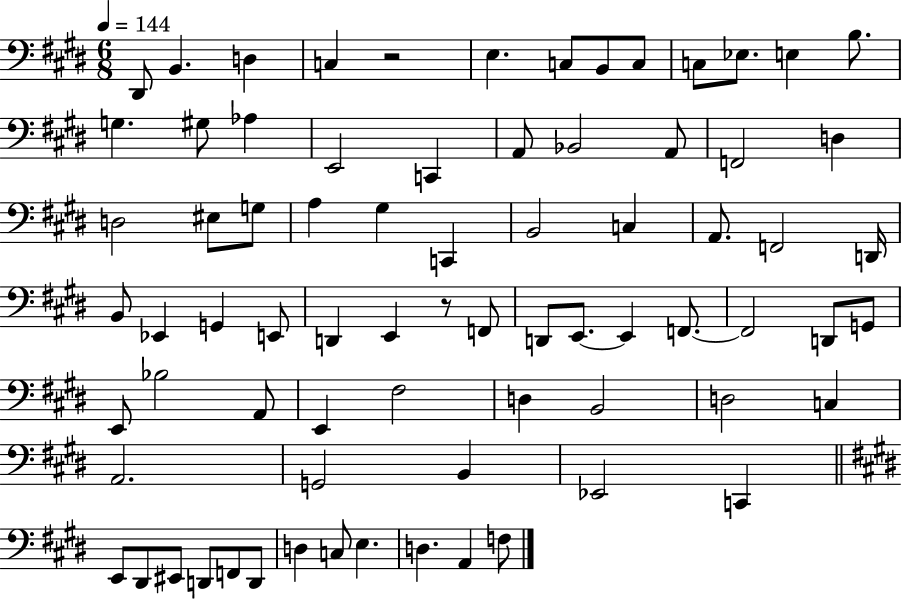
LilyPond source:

{
  \clef bass
  \numericTimeSignature
  \time 6/8
  \key e \major
  \tempo 4 = 144
  dis,8 b,4. d4 | c4 r2 | e4. c8 b,8 c8 | c8 ees8. e4 b8. | \break g4. gis8 aes4 | e,2 c,4 | a,8 bes,2 a,8 | f,2 d4 | \break d2 eis8 g8 | a4 gis4 c,4 | b,2 c4 | a,8. f,2 d,16 | \break b,8 ees,4 g,4 e,8 | d,4 e,4 r8 f,8 | d,8 e,8.~ e,4 f,8.~ | f,2 d,8 g,8 | \break e,8 bes2 a,8 | e,4 fis2 | d4 b,2 | d2 c4 | \break a,2. | g,2 b,4 | ees,2 c,4 | \bar "||" \break \key e \major e,8 dis,8 eis,8 d,8 f,8 d,8 | d4 c8 e4. | d4. a,4 f8 | \bar "|."
}